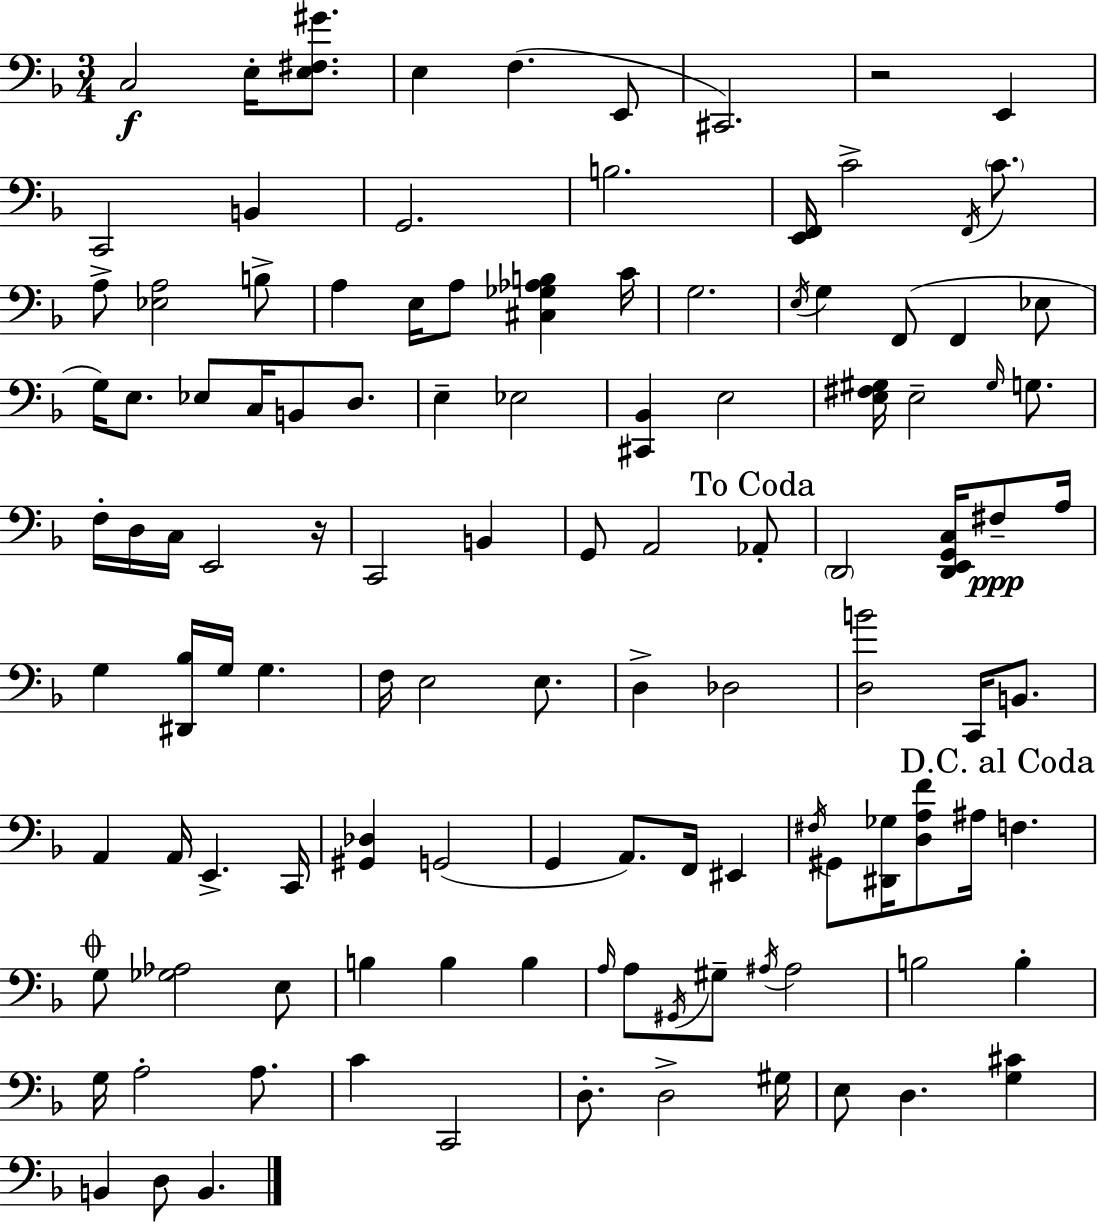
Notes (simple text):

C3/h E3/s [E3,F#3,G#4]/e. E3/q F3/q. E2/e C#2/h. R/h E2/q C2/h B2/q G2/h. B3/h. [E2,F2]/s C4/h {F2/s} C4/e. A3/e [Eb3,A3]/h B3/e A3/q E3/s A3/e [C#3,Gb3,Ab3,B3]/q C4/s G3/h. {E3/s} G3/q F2/e F2/q Eb3/e G3/s E3/e. Eb3/e C3/s B2/e D3/e. E3/q Eb3/h [C#2,Bb2]/q E3/h [E3,F#3,G#3]/s E3/h {G#3/s} G3/e. F3/s D3/s C3/s E2/h R/s C2/h B2/q G2/e A2/h Ab2/e D2/h [D2,E2,G2,C3]/s F#3/e A3/s G3/q [D#2,Bb3]/s G3/s G3/q. F3/s E3/h E3/e. D3/q Db3/h [D3,B4]/h C2/s B2/e. A2/q A2/s E2/q. C2/s [G#2,Db3]/q G2/h G2/q A2/e. F2/s E#2/q {F#3/s} G#2/e [D#2,Gb3]/s [D3,A3,F4]/e A#3/s F3/q. G3/e [Gb3,Ab3]/h E3/e B3/q B3/q B3/q {A3/s} A3/e {G#2/s} G#3/e {A#3/s} A#3/h B3/h B3/q G3/s A3/h A3/e. C4/q C2/h D3/e. D3/h G#3/s E3/e D3/q. [G3,C#4]/q B2/q D3/e B2/q.